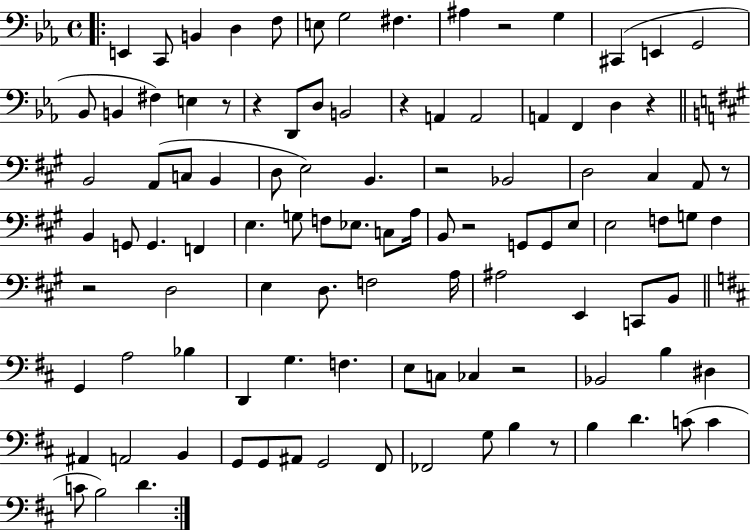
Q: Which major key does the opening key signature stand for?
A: Eb major